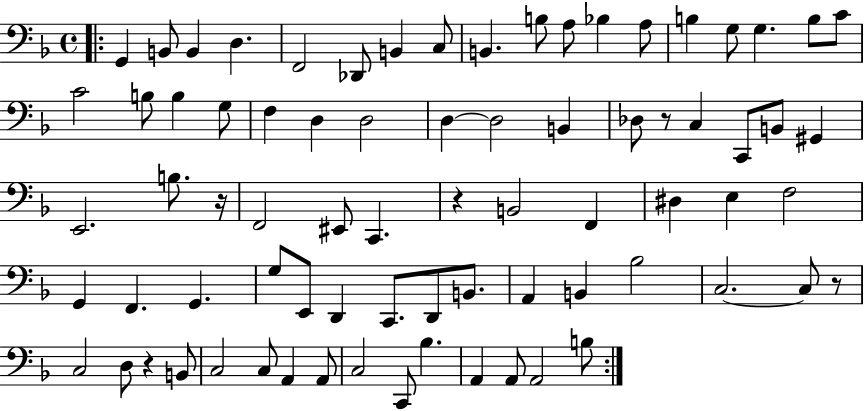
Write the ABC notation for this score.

X:1
T:
M:C
L:1/8
K:F clef=bass
|: G,,2 =B,, =B,,2 D,3 | F,,4 _D,, =B,,2 C, | =B,,3 =B, A, _B,2 A, | =B,2 G, G,3 =B, C |
C4 =B, =B,2 G, | F,2 D,2 D,4 | D,2- D,4 =B,,2 | _D, z C,2 C,, =B,, ^G,,2 |
E,,6 =B,3/2 z/2 | F,,4 ^E,, C,,3 | z2 =B,,4 F,,2 | ^D,2 E,2 F,4 |
G,,2 F,,3 G,,3 | G, E,, D,,2 C,,3/2 D,, =B,,3/2 | A,,2 =B,,2 _B,4 | C,6- C, z |
C,4 D, z2 =B,, | C,4 C, A,,2 A,, | C,4 C,, B,3 | A,,2 A,, A,,4 =B, :|